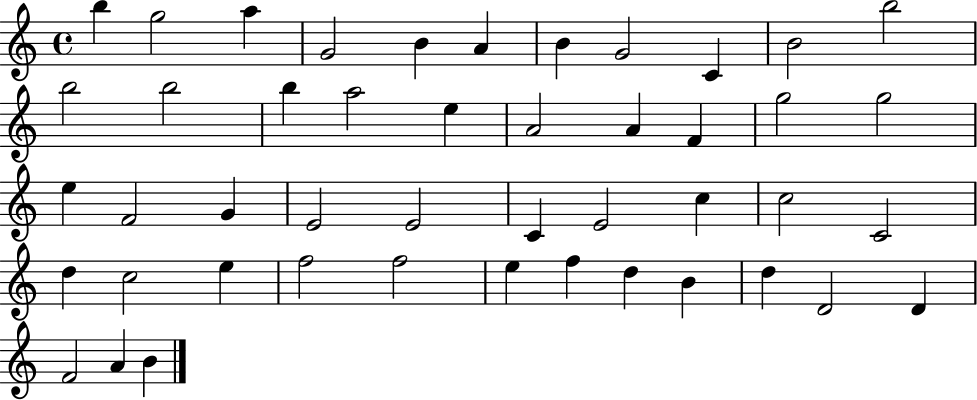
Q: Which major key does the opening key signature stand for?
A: C major